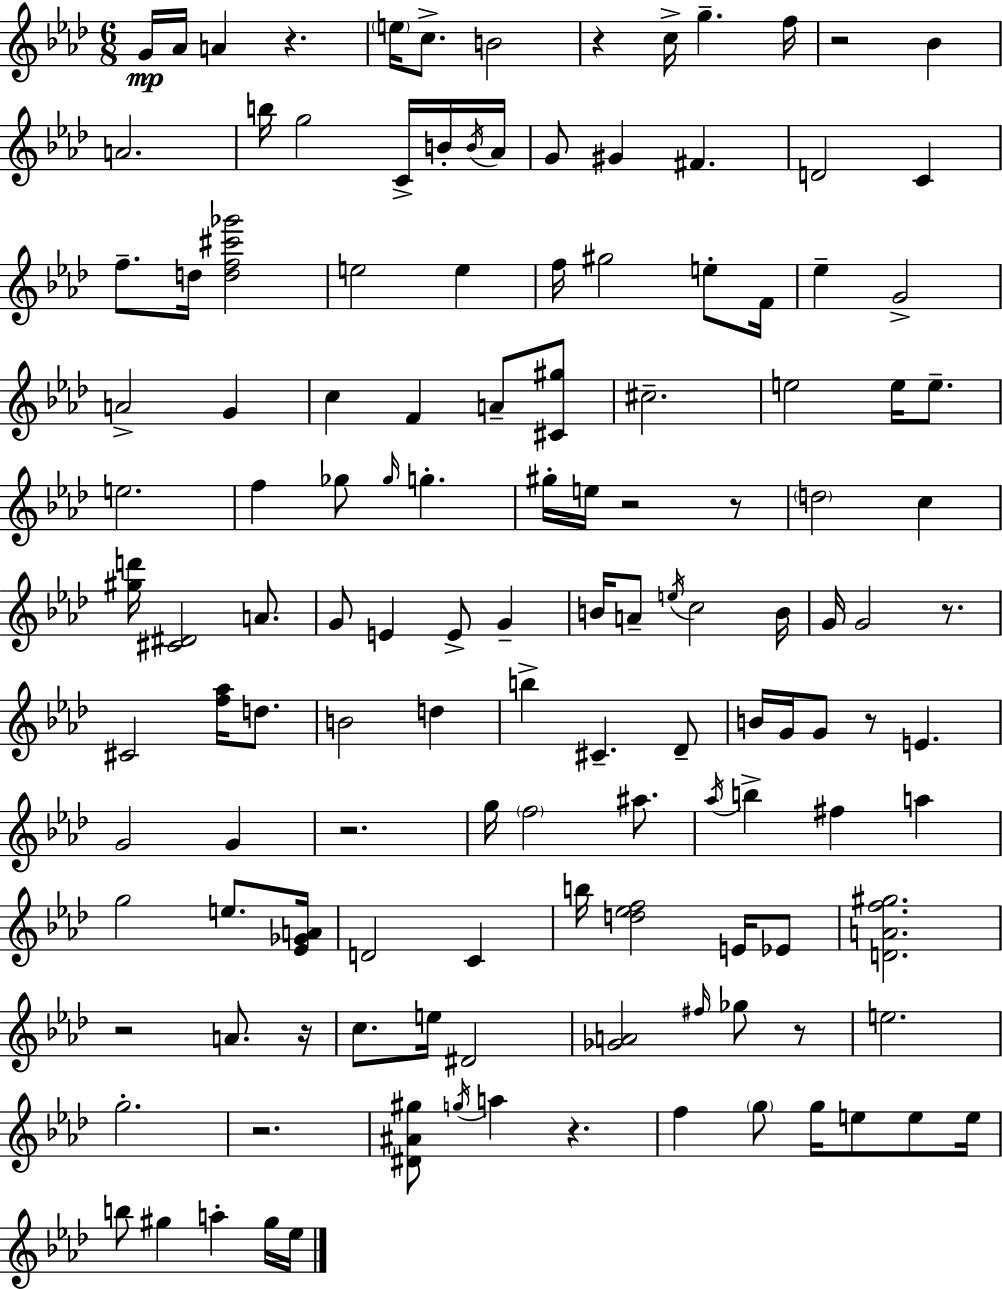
G4/s Ab4/s A4/q R/q. E5/s C5/e. B4/h R/q C5/s G5/q. F5/s R/h Bb4/q A4/h. B5/s G5/h C4/s B4/s {B4/s} Ab4/s G4/e G#4/q F#4/q. D4/h C4/q F5/e. D5/s [D5,F5,C#6,Gb6]/h E5/h E5/q F5/s G#5/h E5/e F4/s Eb5/q G4/h A4/h G4/q C5/q F4/q A4/e [C#4,G#5]/e C#5/h. E5/h E5/s E5/e. E5/h. F5/q Gb5/e {Gb5/s} G5/q. G#5/s E5/s R/h R/e D5/h C5/q [G#5,D6]/s [C#4,D#4]/h A4/e. G4/e E4/q E4/e G4/q B4/s A4/e {E5/s} C5/h B4/s G4/s G4/h R/e. C#4/h [F5,Ab5]/s D5/e. B4/h D5/q B5/q C#4/q. Db4/e B4/s G4/s G4/e R/e E4/q. G4/h G4/q R/h. G5/s F5/h A#5/e. {Ab5/s} B5/q F#5/q A5/q G5/h E5/e. [Eb4,Gb4,A4]/s D4/h C4/q B5/s [D5,Eb5,F5]/h E4/s Eb4/e [D4,A4,F5,G#5]/h. R/h A4/e. R/s C5/e. E5/s D#4/h [Gb4,A4]/h {F#5/s} Gb5/e R/e E5/h. G5/h. R/h. [D#4,A#4,G#5]/e {G5/s} A5/q R/q. F5/q G5/e G5/s E5/e E5/e E5/s B5/e G#5/q A5/q G#5/s Eb5/s